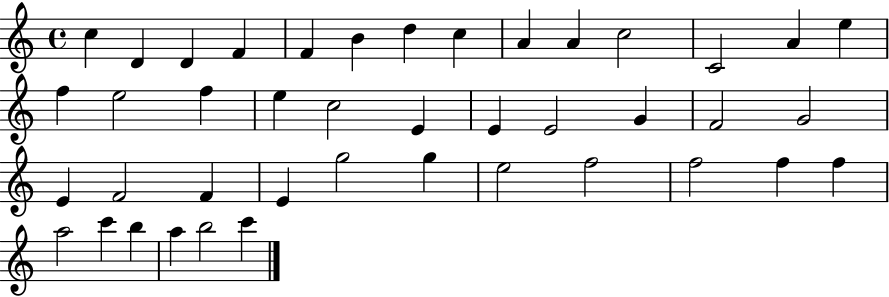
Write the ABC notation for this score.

X:1
T:
M:C
L:1/8
K:C
c2 D2 D2 F2 | F2 B2 d2 c2 | A2 A2 c4 | C4 A2 e2 |
f2 e4 f2 | e2 c4 E2 | E2 E4 G2 | F4 G4 |
E2 F4 F2 | E2 g4 g2 | e4 f4 | f4 f2 f2 |
a4 c'2 b2 | a2 b4 c'2 |]